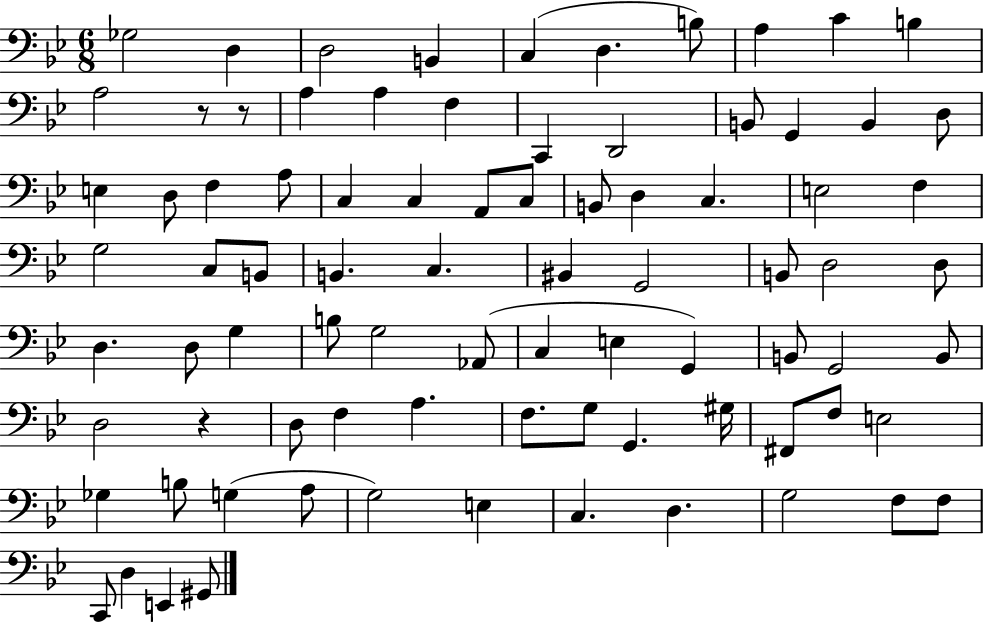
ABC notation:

X:1
T:
M:6/8
L:1/8
K:Bb clef=bass
_G,4 D,2 | D,4 =B,,2 | (C,2 D,3 =B,) | A,2 C2 =B,2 |
A,4 z z | A,2 A,2 F,2 | C,,2 D,,4 | =B,, G,,2 =B,,2 D, |
=E,2 D, F,2 A, | C,2 C,2 A,, C, | =B,, D,2 C,3 | =E,4 F,2 |
G,4 C, =B,, | =B,,3 C,3 | ^B,,2 G,,4 | =B,, D,4 D, |
D,3 D, G,2 | =B, G,4 (_A,, | C,2 =E,2 G,,2) | =B,, G,,4 =B,, |
D,4 z2 | D, F,2 A,3 | F,3/2 G, G,,3 ^G,/2 | ^F,, =F, =E,4 |
_G,2 =B, (=G,2 A, | G,4) =E,2 | C,3 D,3 | G,4 F, F, |
C,, D,2 =E,,2 ^G,, |]